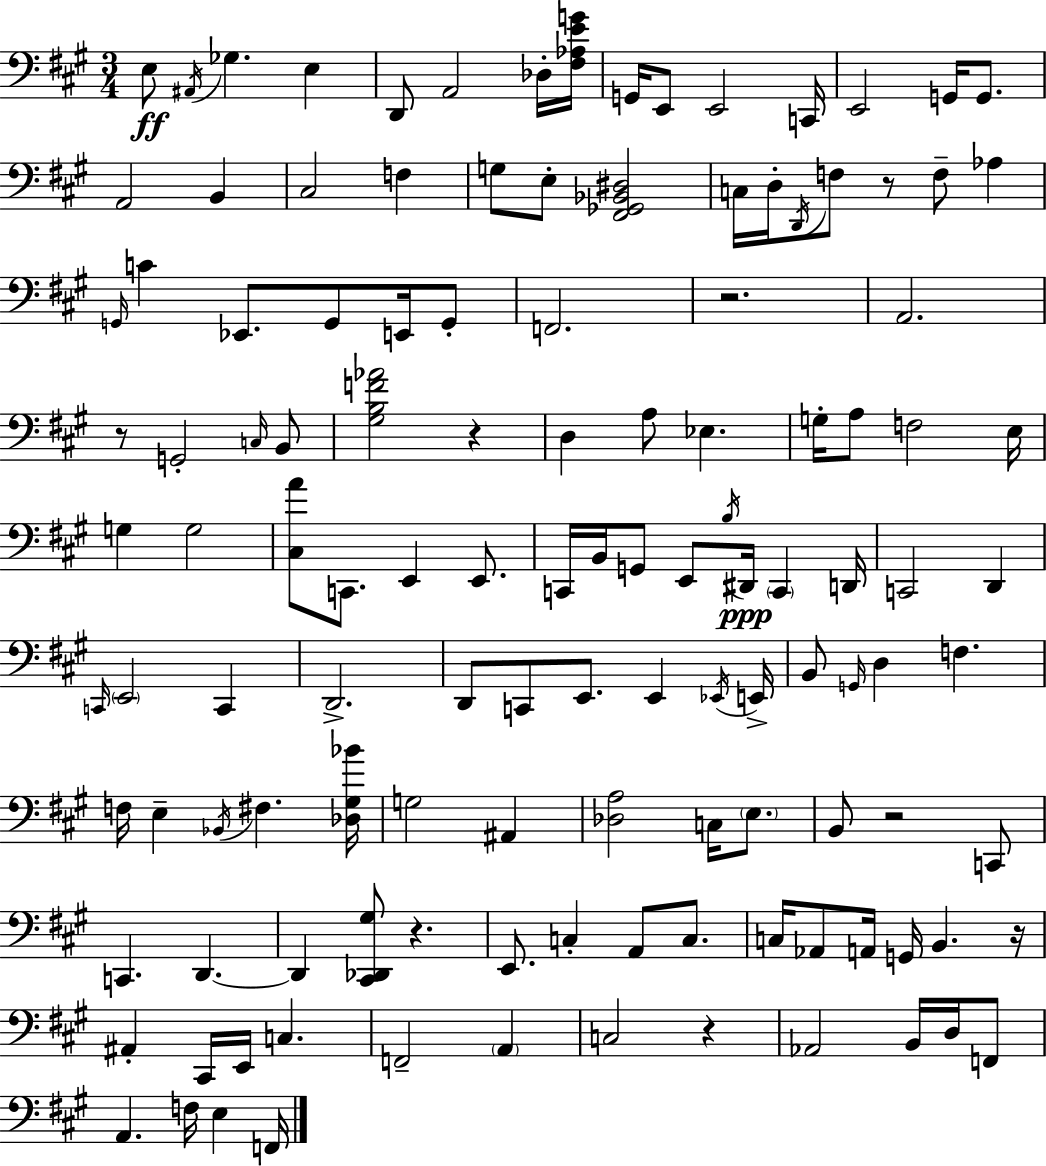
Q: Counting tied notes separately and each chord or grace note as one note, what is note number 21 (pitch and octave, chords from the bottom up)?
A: E3